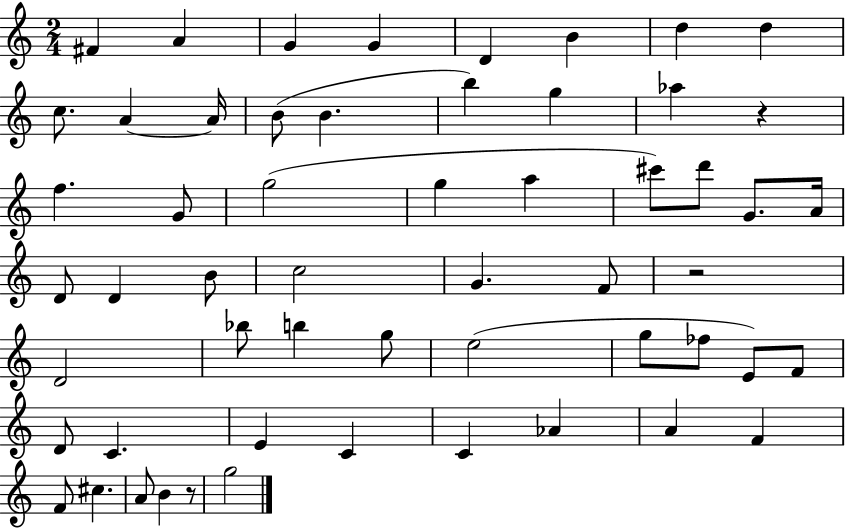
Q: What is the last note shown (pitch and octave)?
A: G5